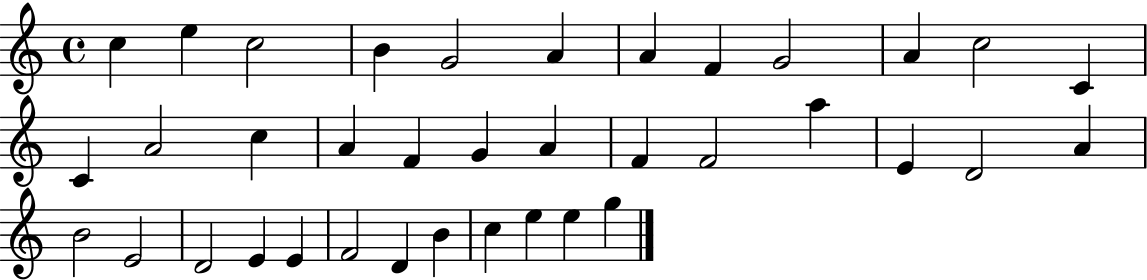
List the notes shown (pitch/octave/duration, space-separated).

C5/q E5/q C5/h B4/q G4/h A4/q A4/q F4/q G4/h A4/q C5/h C4/q C4/q A4/h C5/q A4/q F4/q G4/q A4/q F4/q F4/h A5/q E4/q D4/h A4/q B4/h E4/h D4/h E4/q E4/q F4/h D4/q B4/q C5/q E5/q E5/q G5/q